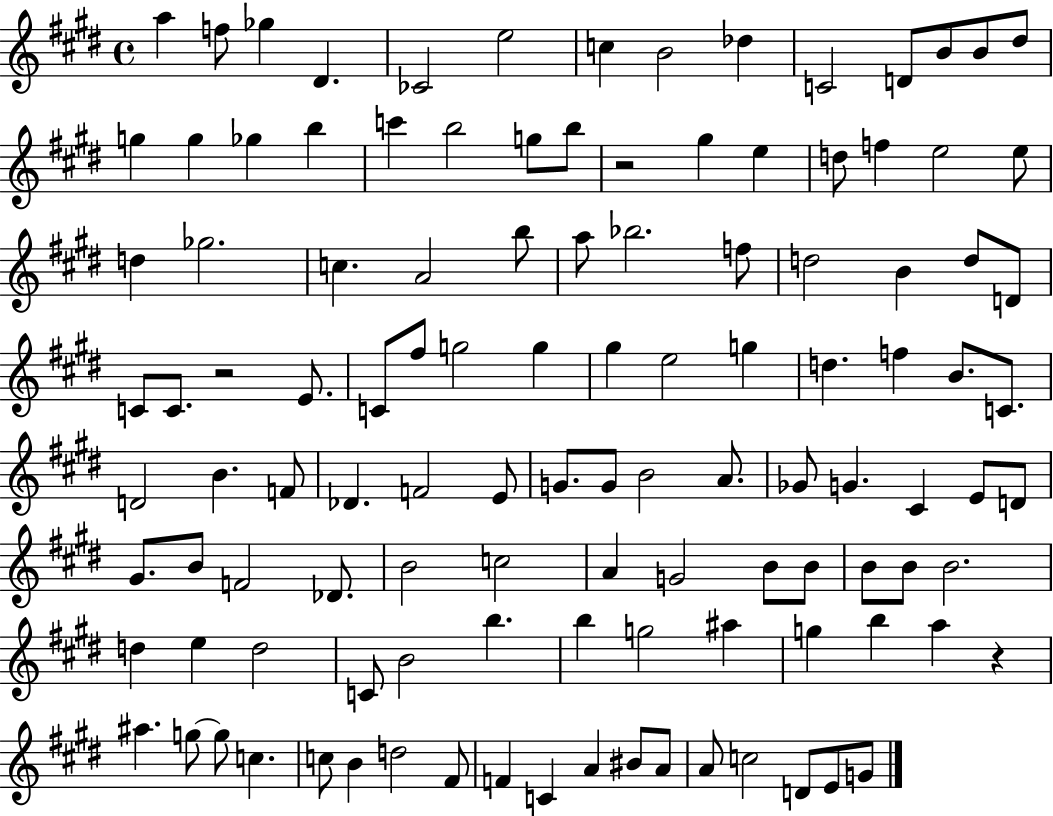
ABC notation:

X:1
T:
M:C
L:1/8
K:E
a2 =f _g2 D3 | _C4 e4 | =c2 B4 _d2 | =C4 =D B B ^d |
=g2 =g2 _g2 b2 | =c'2 b4 =g b | z4 g2 e2 | =d =f2 e4 e |
=d2 _g6 | =c3 A4 b | a _b6 =f | =d4 B2 =d =D |
=C =C3/2 z4 E3/2 | =C f =g4 =g2 | g2 e4 =g2 | =d3 =f2 B3/2 =C3/2 |
=D4 B3 =F | _D3 =F4 E | =G3/2 =G B4 A3/2 | _G =G3 C2 E =D |
G3/2 B =F4 _D3/2 | B4 =c4 | A2 =G4 B B | B B B6 |
=d2 e2 =d4 | =C B4 b3 | b2 =g4 ^a2 | =g2 b2 a2 z2 |
^a3 =g- =g =c3 | =c B2 =d4 F | =F2 =C2 A2 ^B A | A =c4 =D E =G |]